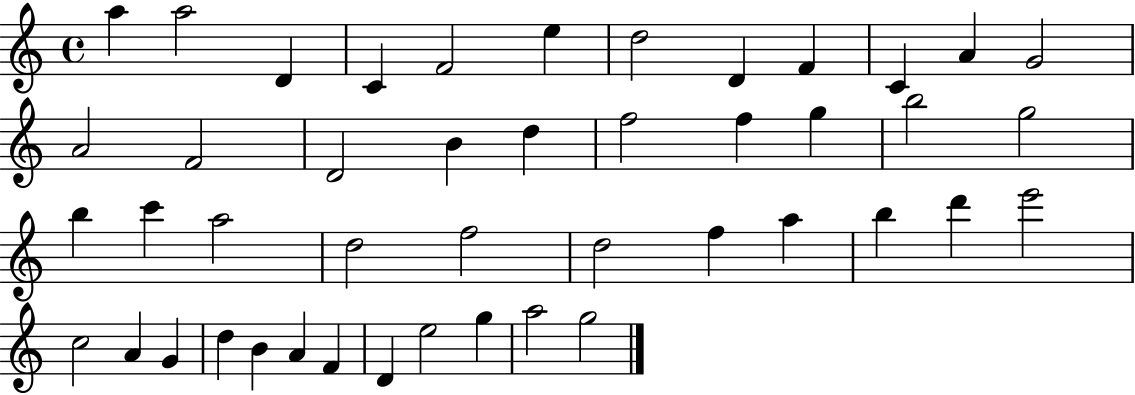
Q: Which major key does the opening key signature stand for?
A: C major